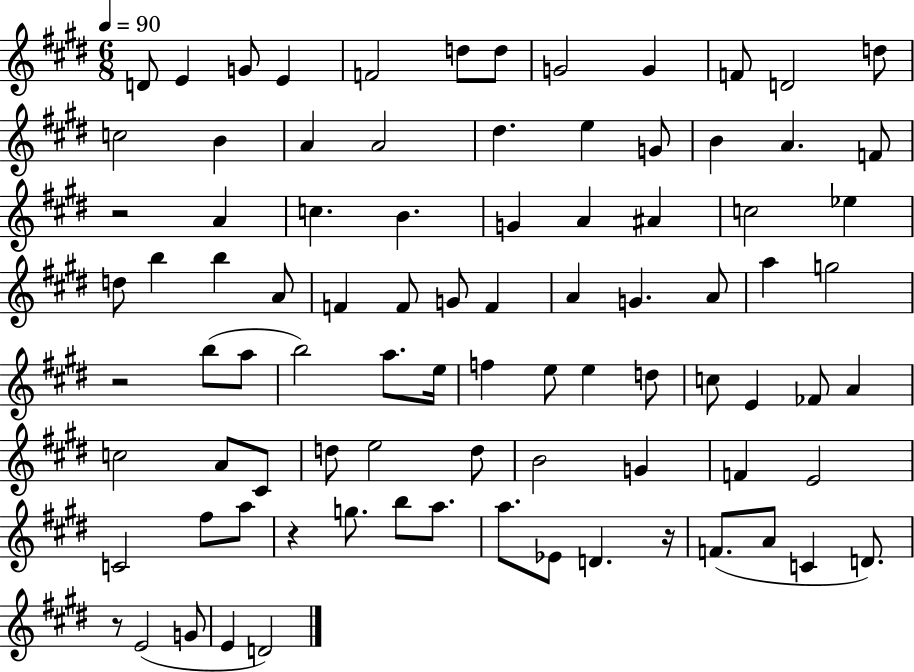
D4/e E4/q G4/e E4/q F4/h D5/e D5/e G4/h G4/q F4/e D4/h D5/e C5/h B4/q A4/q A4/h D#5/q. E5/q G4/e B4/q A4/q. F4/e R/h A4/q C5/q. B4/q. G4/q A4/q A#4/q C5/h Eb5/q D5/e B5/q B5/q A4/e F4/q F4/e G4/e F4/q A4/q G4/q. A4/e A5/q G5/h R/h B5/e A5/e B5/h A5/e. E5/s F5/q E5/e E5/q D5/e C5/e E4/q Fb4/e A4/q C5/h A4/e C#4/e D5/e E5/h D5/e B4/h G4/q F4/q E4/h C4/h F#5/e A5/e R/q G5/e. B5/e A5/e. A5/e. Eb4/e D4/q. R/s F4/e. A4/e C4/q D4/e. R/e E4/h G4/e E4/q D4/h